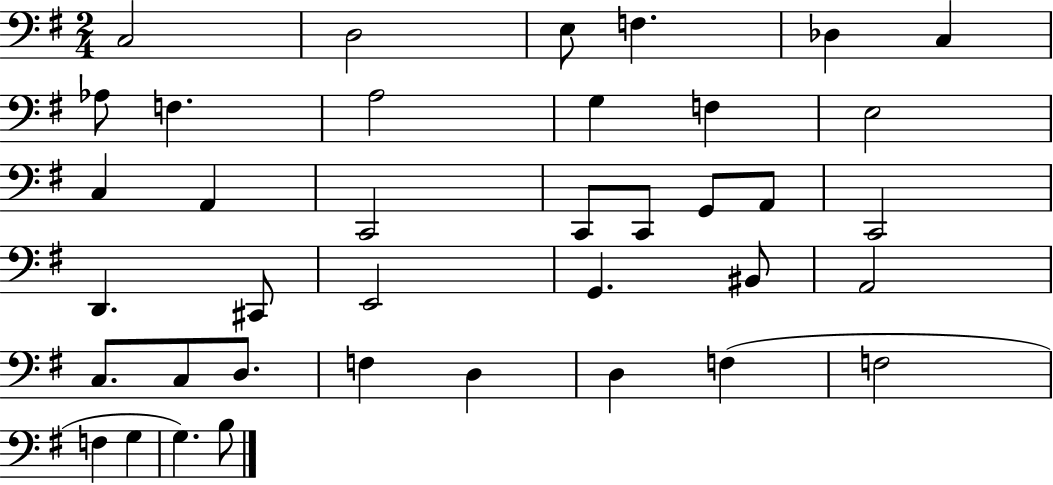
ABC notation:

X:1
T:
M:2/4
L:1/8
K:G clef=bass
C,4 | D,4 | E, =F,3 | _D,2 C,2 |
_A, =F,3 | A,4 | G,2 =F,2 | E,4 |
C,2 A,,2 | C,,4 | C,, C,, G,, A,, | C,,4 |
D,,3 ^C,, | E,,4 | G,,3 ^B,, | A,,4 |
C,3/2 C, D,3/2 | =F,2 D,2 | D,2 (=F,2 | =F,4 |
=F,2 G,2 | G,3) B, |]